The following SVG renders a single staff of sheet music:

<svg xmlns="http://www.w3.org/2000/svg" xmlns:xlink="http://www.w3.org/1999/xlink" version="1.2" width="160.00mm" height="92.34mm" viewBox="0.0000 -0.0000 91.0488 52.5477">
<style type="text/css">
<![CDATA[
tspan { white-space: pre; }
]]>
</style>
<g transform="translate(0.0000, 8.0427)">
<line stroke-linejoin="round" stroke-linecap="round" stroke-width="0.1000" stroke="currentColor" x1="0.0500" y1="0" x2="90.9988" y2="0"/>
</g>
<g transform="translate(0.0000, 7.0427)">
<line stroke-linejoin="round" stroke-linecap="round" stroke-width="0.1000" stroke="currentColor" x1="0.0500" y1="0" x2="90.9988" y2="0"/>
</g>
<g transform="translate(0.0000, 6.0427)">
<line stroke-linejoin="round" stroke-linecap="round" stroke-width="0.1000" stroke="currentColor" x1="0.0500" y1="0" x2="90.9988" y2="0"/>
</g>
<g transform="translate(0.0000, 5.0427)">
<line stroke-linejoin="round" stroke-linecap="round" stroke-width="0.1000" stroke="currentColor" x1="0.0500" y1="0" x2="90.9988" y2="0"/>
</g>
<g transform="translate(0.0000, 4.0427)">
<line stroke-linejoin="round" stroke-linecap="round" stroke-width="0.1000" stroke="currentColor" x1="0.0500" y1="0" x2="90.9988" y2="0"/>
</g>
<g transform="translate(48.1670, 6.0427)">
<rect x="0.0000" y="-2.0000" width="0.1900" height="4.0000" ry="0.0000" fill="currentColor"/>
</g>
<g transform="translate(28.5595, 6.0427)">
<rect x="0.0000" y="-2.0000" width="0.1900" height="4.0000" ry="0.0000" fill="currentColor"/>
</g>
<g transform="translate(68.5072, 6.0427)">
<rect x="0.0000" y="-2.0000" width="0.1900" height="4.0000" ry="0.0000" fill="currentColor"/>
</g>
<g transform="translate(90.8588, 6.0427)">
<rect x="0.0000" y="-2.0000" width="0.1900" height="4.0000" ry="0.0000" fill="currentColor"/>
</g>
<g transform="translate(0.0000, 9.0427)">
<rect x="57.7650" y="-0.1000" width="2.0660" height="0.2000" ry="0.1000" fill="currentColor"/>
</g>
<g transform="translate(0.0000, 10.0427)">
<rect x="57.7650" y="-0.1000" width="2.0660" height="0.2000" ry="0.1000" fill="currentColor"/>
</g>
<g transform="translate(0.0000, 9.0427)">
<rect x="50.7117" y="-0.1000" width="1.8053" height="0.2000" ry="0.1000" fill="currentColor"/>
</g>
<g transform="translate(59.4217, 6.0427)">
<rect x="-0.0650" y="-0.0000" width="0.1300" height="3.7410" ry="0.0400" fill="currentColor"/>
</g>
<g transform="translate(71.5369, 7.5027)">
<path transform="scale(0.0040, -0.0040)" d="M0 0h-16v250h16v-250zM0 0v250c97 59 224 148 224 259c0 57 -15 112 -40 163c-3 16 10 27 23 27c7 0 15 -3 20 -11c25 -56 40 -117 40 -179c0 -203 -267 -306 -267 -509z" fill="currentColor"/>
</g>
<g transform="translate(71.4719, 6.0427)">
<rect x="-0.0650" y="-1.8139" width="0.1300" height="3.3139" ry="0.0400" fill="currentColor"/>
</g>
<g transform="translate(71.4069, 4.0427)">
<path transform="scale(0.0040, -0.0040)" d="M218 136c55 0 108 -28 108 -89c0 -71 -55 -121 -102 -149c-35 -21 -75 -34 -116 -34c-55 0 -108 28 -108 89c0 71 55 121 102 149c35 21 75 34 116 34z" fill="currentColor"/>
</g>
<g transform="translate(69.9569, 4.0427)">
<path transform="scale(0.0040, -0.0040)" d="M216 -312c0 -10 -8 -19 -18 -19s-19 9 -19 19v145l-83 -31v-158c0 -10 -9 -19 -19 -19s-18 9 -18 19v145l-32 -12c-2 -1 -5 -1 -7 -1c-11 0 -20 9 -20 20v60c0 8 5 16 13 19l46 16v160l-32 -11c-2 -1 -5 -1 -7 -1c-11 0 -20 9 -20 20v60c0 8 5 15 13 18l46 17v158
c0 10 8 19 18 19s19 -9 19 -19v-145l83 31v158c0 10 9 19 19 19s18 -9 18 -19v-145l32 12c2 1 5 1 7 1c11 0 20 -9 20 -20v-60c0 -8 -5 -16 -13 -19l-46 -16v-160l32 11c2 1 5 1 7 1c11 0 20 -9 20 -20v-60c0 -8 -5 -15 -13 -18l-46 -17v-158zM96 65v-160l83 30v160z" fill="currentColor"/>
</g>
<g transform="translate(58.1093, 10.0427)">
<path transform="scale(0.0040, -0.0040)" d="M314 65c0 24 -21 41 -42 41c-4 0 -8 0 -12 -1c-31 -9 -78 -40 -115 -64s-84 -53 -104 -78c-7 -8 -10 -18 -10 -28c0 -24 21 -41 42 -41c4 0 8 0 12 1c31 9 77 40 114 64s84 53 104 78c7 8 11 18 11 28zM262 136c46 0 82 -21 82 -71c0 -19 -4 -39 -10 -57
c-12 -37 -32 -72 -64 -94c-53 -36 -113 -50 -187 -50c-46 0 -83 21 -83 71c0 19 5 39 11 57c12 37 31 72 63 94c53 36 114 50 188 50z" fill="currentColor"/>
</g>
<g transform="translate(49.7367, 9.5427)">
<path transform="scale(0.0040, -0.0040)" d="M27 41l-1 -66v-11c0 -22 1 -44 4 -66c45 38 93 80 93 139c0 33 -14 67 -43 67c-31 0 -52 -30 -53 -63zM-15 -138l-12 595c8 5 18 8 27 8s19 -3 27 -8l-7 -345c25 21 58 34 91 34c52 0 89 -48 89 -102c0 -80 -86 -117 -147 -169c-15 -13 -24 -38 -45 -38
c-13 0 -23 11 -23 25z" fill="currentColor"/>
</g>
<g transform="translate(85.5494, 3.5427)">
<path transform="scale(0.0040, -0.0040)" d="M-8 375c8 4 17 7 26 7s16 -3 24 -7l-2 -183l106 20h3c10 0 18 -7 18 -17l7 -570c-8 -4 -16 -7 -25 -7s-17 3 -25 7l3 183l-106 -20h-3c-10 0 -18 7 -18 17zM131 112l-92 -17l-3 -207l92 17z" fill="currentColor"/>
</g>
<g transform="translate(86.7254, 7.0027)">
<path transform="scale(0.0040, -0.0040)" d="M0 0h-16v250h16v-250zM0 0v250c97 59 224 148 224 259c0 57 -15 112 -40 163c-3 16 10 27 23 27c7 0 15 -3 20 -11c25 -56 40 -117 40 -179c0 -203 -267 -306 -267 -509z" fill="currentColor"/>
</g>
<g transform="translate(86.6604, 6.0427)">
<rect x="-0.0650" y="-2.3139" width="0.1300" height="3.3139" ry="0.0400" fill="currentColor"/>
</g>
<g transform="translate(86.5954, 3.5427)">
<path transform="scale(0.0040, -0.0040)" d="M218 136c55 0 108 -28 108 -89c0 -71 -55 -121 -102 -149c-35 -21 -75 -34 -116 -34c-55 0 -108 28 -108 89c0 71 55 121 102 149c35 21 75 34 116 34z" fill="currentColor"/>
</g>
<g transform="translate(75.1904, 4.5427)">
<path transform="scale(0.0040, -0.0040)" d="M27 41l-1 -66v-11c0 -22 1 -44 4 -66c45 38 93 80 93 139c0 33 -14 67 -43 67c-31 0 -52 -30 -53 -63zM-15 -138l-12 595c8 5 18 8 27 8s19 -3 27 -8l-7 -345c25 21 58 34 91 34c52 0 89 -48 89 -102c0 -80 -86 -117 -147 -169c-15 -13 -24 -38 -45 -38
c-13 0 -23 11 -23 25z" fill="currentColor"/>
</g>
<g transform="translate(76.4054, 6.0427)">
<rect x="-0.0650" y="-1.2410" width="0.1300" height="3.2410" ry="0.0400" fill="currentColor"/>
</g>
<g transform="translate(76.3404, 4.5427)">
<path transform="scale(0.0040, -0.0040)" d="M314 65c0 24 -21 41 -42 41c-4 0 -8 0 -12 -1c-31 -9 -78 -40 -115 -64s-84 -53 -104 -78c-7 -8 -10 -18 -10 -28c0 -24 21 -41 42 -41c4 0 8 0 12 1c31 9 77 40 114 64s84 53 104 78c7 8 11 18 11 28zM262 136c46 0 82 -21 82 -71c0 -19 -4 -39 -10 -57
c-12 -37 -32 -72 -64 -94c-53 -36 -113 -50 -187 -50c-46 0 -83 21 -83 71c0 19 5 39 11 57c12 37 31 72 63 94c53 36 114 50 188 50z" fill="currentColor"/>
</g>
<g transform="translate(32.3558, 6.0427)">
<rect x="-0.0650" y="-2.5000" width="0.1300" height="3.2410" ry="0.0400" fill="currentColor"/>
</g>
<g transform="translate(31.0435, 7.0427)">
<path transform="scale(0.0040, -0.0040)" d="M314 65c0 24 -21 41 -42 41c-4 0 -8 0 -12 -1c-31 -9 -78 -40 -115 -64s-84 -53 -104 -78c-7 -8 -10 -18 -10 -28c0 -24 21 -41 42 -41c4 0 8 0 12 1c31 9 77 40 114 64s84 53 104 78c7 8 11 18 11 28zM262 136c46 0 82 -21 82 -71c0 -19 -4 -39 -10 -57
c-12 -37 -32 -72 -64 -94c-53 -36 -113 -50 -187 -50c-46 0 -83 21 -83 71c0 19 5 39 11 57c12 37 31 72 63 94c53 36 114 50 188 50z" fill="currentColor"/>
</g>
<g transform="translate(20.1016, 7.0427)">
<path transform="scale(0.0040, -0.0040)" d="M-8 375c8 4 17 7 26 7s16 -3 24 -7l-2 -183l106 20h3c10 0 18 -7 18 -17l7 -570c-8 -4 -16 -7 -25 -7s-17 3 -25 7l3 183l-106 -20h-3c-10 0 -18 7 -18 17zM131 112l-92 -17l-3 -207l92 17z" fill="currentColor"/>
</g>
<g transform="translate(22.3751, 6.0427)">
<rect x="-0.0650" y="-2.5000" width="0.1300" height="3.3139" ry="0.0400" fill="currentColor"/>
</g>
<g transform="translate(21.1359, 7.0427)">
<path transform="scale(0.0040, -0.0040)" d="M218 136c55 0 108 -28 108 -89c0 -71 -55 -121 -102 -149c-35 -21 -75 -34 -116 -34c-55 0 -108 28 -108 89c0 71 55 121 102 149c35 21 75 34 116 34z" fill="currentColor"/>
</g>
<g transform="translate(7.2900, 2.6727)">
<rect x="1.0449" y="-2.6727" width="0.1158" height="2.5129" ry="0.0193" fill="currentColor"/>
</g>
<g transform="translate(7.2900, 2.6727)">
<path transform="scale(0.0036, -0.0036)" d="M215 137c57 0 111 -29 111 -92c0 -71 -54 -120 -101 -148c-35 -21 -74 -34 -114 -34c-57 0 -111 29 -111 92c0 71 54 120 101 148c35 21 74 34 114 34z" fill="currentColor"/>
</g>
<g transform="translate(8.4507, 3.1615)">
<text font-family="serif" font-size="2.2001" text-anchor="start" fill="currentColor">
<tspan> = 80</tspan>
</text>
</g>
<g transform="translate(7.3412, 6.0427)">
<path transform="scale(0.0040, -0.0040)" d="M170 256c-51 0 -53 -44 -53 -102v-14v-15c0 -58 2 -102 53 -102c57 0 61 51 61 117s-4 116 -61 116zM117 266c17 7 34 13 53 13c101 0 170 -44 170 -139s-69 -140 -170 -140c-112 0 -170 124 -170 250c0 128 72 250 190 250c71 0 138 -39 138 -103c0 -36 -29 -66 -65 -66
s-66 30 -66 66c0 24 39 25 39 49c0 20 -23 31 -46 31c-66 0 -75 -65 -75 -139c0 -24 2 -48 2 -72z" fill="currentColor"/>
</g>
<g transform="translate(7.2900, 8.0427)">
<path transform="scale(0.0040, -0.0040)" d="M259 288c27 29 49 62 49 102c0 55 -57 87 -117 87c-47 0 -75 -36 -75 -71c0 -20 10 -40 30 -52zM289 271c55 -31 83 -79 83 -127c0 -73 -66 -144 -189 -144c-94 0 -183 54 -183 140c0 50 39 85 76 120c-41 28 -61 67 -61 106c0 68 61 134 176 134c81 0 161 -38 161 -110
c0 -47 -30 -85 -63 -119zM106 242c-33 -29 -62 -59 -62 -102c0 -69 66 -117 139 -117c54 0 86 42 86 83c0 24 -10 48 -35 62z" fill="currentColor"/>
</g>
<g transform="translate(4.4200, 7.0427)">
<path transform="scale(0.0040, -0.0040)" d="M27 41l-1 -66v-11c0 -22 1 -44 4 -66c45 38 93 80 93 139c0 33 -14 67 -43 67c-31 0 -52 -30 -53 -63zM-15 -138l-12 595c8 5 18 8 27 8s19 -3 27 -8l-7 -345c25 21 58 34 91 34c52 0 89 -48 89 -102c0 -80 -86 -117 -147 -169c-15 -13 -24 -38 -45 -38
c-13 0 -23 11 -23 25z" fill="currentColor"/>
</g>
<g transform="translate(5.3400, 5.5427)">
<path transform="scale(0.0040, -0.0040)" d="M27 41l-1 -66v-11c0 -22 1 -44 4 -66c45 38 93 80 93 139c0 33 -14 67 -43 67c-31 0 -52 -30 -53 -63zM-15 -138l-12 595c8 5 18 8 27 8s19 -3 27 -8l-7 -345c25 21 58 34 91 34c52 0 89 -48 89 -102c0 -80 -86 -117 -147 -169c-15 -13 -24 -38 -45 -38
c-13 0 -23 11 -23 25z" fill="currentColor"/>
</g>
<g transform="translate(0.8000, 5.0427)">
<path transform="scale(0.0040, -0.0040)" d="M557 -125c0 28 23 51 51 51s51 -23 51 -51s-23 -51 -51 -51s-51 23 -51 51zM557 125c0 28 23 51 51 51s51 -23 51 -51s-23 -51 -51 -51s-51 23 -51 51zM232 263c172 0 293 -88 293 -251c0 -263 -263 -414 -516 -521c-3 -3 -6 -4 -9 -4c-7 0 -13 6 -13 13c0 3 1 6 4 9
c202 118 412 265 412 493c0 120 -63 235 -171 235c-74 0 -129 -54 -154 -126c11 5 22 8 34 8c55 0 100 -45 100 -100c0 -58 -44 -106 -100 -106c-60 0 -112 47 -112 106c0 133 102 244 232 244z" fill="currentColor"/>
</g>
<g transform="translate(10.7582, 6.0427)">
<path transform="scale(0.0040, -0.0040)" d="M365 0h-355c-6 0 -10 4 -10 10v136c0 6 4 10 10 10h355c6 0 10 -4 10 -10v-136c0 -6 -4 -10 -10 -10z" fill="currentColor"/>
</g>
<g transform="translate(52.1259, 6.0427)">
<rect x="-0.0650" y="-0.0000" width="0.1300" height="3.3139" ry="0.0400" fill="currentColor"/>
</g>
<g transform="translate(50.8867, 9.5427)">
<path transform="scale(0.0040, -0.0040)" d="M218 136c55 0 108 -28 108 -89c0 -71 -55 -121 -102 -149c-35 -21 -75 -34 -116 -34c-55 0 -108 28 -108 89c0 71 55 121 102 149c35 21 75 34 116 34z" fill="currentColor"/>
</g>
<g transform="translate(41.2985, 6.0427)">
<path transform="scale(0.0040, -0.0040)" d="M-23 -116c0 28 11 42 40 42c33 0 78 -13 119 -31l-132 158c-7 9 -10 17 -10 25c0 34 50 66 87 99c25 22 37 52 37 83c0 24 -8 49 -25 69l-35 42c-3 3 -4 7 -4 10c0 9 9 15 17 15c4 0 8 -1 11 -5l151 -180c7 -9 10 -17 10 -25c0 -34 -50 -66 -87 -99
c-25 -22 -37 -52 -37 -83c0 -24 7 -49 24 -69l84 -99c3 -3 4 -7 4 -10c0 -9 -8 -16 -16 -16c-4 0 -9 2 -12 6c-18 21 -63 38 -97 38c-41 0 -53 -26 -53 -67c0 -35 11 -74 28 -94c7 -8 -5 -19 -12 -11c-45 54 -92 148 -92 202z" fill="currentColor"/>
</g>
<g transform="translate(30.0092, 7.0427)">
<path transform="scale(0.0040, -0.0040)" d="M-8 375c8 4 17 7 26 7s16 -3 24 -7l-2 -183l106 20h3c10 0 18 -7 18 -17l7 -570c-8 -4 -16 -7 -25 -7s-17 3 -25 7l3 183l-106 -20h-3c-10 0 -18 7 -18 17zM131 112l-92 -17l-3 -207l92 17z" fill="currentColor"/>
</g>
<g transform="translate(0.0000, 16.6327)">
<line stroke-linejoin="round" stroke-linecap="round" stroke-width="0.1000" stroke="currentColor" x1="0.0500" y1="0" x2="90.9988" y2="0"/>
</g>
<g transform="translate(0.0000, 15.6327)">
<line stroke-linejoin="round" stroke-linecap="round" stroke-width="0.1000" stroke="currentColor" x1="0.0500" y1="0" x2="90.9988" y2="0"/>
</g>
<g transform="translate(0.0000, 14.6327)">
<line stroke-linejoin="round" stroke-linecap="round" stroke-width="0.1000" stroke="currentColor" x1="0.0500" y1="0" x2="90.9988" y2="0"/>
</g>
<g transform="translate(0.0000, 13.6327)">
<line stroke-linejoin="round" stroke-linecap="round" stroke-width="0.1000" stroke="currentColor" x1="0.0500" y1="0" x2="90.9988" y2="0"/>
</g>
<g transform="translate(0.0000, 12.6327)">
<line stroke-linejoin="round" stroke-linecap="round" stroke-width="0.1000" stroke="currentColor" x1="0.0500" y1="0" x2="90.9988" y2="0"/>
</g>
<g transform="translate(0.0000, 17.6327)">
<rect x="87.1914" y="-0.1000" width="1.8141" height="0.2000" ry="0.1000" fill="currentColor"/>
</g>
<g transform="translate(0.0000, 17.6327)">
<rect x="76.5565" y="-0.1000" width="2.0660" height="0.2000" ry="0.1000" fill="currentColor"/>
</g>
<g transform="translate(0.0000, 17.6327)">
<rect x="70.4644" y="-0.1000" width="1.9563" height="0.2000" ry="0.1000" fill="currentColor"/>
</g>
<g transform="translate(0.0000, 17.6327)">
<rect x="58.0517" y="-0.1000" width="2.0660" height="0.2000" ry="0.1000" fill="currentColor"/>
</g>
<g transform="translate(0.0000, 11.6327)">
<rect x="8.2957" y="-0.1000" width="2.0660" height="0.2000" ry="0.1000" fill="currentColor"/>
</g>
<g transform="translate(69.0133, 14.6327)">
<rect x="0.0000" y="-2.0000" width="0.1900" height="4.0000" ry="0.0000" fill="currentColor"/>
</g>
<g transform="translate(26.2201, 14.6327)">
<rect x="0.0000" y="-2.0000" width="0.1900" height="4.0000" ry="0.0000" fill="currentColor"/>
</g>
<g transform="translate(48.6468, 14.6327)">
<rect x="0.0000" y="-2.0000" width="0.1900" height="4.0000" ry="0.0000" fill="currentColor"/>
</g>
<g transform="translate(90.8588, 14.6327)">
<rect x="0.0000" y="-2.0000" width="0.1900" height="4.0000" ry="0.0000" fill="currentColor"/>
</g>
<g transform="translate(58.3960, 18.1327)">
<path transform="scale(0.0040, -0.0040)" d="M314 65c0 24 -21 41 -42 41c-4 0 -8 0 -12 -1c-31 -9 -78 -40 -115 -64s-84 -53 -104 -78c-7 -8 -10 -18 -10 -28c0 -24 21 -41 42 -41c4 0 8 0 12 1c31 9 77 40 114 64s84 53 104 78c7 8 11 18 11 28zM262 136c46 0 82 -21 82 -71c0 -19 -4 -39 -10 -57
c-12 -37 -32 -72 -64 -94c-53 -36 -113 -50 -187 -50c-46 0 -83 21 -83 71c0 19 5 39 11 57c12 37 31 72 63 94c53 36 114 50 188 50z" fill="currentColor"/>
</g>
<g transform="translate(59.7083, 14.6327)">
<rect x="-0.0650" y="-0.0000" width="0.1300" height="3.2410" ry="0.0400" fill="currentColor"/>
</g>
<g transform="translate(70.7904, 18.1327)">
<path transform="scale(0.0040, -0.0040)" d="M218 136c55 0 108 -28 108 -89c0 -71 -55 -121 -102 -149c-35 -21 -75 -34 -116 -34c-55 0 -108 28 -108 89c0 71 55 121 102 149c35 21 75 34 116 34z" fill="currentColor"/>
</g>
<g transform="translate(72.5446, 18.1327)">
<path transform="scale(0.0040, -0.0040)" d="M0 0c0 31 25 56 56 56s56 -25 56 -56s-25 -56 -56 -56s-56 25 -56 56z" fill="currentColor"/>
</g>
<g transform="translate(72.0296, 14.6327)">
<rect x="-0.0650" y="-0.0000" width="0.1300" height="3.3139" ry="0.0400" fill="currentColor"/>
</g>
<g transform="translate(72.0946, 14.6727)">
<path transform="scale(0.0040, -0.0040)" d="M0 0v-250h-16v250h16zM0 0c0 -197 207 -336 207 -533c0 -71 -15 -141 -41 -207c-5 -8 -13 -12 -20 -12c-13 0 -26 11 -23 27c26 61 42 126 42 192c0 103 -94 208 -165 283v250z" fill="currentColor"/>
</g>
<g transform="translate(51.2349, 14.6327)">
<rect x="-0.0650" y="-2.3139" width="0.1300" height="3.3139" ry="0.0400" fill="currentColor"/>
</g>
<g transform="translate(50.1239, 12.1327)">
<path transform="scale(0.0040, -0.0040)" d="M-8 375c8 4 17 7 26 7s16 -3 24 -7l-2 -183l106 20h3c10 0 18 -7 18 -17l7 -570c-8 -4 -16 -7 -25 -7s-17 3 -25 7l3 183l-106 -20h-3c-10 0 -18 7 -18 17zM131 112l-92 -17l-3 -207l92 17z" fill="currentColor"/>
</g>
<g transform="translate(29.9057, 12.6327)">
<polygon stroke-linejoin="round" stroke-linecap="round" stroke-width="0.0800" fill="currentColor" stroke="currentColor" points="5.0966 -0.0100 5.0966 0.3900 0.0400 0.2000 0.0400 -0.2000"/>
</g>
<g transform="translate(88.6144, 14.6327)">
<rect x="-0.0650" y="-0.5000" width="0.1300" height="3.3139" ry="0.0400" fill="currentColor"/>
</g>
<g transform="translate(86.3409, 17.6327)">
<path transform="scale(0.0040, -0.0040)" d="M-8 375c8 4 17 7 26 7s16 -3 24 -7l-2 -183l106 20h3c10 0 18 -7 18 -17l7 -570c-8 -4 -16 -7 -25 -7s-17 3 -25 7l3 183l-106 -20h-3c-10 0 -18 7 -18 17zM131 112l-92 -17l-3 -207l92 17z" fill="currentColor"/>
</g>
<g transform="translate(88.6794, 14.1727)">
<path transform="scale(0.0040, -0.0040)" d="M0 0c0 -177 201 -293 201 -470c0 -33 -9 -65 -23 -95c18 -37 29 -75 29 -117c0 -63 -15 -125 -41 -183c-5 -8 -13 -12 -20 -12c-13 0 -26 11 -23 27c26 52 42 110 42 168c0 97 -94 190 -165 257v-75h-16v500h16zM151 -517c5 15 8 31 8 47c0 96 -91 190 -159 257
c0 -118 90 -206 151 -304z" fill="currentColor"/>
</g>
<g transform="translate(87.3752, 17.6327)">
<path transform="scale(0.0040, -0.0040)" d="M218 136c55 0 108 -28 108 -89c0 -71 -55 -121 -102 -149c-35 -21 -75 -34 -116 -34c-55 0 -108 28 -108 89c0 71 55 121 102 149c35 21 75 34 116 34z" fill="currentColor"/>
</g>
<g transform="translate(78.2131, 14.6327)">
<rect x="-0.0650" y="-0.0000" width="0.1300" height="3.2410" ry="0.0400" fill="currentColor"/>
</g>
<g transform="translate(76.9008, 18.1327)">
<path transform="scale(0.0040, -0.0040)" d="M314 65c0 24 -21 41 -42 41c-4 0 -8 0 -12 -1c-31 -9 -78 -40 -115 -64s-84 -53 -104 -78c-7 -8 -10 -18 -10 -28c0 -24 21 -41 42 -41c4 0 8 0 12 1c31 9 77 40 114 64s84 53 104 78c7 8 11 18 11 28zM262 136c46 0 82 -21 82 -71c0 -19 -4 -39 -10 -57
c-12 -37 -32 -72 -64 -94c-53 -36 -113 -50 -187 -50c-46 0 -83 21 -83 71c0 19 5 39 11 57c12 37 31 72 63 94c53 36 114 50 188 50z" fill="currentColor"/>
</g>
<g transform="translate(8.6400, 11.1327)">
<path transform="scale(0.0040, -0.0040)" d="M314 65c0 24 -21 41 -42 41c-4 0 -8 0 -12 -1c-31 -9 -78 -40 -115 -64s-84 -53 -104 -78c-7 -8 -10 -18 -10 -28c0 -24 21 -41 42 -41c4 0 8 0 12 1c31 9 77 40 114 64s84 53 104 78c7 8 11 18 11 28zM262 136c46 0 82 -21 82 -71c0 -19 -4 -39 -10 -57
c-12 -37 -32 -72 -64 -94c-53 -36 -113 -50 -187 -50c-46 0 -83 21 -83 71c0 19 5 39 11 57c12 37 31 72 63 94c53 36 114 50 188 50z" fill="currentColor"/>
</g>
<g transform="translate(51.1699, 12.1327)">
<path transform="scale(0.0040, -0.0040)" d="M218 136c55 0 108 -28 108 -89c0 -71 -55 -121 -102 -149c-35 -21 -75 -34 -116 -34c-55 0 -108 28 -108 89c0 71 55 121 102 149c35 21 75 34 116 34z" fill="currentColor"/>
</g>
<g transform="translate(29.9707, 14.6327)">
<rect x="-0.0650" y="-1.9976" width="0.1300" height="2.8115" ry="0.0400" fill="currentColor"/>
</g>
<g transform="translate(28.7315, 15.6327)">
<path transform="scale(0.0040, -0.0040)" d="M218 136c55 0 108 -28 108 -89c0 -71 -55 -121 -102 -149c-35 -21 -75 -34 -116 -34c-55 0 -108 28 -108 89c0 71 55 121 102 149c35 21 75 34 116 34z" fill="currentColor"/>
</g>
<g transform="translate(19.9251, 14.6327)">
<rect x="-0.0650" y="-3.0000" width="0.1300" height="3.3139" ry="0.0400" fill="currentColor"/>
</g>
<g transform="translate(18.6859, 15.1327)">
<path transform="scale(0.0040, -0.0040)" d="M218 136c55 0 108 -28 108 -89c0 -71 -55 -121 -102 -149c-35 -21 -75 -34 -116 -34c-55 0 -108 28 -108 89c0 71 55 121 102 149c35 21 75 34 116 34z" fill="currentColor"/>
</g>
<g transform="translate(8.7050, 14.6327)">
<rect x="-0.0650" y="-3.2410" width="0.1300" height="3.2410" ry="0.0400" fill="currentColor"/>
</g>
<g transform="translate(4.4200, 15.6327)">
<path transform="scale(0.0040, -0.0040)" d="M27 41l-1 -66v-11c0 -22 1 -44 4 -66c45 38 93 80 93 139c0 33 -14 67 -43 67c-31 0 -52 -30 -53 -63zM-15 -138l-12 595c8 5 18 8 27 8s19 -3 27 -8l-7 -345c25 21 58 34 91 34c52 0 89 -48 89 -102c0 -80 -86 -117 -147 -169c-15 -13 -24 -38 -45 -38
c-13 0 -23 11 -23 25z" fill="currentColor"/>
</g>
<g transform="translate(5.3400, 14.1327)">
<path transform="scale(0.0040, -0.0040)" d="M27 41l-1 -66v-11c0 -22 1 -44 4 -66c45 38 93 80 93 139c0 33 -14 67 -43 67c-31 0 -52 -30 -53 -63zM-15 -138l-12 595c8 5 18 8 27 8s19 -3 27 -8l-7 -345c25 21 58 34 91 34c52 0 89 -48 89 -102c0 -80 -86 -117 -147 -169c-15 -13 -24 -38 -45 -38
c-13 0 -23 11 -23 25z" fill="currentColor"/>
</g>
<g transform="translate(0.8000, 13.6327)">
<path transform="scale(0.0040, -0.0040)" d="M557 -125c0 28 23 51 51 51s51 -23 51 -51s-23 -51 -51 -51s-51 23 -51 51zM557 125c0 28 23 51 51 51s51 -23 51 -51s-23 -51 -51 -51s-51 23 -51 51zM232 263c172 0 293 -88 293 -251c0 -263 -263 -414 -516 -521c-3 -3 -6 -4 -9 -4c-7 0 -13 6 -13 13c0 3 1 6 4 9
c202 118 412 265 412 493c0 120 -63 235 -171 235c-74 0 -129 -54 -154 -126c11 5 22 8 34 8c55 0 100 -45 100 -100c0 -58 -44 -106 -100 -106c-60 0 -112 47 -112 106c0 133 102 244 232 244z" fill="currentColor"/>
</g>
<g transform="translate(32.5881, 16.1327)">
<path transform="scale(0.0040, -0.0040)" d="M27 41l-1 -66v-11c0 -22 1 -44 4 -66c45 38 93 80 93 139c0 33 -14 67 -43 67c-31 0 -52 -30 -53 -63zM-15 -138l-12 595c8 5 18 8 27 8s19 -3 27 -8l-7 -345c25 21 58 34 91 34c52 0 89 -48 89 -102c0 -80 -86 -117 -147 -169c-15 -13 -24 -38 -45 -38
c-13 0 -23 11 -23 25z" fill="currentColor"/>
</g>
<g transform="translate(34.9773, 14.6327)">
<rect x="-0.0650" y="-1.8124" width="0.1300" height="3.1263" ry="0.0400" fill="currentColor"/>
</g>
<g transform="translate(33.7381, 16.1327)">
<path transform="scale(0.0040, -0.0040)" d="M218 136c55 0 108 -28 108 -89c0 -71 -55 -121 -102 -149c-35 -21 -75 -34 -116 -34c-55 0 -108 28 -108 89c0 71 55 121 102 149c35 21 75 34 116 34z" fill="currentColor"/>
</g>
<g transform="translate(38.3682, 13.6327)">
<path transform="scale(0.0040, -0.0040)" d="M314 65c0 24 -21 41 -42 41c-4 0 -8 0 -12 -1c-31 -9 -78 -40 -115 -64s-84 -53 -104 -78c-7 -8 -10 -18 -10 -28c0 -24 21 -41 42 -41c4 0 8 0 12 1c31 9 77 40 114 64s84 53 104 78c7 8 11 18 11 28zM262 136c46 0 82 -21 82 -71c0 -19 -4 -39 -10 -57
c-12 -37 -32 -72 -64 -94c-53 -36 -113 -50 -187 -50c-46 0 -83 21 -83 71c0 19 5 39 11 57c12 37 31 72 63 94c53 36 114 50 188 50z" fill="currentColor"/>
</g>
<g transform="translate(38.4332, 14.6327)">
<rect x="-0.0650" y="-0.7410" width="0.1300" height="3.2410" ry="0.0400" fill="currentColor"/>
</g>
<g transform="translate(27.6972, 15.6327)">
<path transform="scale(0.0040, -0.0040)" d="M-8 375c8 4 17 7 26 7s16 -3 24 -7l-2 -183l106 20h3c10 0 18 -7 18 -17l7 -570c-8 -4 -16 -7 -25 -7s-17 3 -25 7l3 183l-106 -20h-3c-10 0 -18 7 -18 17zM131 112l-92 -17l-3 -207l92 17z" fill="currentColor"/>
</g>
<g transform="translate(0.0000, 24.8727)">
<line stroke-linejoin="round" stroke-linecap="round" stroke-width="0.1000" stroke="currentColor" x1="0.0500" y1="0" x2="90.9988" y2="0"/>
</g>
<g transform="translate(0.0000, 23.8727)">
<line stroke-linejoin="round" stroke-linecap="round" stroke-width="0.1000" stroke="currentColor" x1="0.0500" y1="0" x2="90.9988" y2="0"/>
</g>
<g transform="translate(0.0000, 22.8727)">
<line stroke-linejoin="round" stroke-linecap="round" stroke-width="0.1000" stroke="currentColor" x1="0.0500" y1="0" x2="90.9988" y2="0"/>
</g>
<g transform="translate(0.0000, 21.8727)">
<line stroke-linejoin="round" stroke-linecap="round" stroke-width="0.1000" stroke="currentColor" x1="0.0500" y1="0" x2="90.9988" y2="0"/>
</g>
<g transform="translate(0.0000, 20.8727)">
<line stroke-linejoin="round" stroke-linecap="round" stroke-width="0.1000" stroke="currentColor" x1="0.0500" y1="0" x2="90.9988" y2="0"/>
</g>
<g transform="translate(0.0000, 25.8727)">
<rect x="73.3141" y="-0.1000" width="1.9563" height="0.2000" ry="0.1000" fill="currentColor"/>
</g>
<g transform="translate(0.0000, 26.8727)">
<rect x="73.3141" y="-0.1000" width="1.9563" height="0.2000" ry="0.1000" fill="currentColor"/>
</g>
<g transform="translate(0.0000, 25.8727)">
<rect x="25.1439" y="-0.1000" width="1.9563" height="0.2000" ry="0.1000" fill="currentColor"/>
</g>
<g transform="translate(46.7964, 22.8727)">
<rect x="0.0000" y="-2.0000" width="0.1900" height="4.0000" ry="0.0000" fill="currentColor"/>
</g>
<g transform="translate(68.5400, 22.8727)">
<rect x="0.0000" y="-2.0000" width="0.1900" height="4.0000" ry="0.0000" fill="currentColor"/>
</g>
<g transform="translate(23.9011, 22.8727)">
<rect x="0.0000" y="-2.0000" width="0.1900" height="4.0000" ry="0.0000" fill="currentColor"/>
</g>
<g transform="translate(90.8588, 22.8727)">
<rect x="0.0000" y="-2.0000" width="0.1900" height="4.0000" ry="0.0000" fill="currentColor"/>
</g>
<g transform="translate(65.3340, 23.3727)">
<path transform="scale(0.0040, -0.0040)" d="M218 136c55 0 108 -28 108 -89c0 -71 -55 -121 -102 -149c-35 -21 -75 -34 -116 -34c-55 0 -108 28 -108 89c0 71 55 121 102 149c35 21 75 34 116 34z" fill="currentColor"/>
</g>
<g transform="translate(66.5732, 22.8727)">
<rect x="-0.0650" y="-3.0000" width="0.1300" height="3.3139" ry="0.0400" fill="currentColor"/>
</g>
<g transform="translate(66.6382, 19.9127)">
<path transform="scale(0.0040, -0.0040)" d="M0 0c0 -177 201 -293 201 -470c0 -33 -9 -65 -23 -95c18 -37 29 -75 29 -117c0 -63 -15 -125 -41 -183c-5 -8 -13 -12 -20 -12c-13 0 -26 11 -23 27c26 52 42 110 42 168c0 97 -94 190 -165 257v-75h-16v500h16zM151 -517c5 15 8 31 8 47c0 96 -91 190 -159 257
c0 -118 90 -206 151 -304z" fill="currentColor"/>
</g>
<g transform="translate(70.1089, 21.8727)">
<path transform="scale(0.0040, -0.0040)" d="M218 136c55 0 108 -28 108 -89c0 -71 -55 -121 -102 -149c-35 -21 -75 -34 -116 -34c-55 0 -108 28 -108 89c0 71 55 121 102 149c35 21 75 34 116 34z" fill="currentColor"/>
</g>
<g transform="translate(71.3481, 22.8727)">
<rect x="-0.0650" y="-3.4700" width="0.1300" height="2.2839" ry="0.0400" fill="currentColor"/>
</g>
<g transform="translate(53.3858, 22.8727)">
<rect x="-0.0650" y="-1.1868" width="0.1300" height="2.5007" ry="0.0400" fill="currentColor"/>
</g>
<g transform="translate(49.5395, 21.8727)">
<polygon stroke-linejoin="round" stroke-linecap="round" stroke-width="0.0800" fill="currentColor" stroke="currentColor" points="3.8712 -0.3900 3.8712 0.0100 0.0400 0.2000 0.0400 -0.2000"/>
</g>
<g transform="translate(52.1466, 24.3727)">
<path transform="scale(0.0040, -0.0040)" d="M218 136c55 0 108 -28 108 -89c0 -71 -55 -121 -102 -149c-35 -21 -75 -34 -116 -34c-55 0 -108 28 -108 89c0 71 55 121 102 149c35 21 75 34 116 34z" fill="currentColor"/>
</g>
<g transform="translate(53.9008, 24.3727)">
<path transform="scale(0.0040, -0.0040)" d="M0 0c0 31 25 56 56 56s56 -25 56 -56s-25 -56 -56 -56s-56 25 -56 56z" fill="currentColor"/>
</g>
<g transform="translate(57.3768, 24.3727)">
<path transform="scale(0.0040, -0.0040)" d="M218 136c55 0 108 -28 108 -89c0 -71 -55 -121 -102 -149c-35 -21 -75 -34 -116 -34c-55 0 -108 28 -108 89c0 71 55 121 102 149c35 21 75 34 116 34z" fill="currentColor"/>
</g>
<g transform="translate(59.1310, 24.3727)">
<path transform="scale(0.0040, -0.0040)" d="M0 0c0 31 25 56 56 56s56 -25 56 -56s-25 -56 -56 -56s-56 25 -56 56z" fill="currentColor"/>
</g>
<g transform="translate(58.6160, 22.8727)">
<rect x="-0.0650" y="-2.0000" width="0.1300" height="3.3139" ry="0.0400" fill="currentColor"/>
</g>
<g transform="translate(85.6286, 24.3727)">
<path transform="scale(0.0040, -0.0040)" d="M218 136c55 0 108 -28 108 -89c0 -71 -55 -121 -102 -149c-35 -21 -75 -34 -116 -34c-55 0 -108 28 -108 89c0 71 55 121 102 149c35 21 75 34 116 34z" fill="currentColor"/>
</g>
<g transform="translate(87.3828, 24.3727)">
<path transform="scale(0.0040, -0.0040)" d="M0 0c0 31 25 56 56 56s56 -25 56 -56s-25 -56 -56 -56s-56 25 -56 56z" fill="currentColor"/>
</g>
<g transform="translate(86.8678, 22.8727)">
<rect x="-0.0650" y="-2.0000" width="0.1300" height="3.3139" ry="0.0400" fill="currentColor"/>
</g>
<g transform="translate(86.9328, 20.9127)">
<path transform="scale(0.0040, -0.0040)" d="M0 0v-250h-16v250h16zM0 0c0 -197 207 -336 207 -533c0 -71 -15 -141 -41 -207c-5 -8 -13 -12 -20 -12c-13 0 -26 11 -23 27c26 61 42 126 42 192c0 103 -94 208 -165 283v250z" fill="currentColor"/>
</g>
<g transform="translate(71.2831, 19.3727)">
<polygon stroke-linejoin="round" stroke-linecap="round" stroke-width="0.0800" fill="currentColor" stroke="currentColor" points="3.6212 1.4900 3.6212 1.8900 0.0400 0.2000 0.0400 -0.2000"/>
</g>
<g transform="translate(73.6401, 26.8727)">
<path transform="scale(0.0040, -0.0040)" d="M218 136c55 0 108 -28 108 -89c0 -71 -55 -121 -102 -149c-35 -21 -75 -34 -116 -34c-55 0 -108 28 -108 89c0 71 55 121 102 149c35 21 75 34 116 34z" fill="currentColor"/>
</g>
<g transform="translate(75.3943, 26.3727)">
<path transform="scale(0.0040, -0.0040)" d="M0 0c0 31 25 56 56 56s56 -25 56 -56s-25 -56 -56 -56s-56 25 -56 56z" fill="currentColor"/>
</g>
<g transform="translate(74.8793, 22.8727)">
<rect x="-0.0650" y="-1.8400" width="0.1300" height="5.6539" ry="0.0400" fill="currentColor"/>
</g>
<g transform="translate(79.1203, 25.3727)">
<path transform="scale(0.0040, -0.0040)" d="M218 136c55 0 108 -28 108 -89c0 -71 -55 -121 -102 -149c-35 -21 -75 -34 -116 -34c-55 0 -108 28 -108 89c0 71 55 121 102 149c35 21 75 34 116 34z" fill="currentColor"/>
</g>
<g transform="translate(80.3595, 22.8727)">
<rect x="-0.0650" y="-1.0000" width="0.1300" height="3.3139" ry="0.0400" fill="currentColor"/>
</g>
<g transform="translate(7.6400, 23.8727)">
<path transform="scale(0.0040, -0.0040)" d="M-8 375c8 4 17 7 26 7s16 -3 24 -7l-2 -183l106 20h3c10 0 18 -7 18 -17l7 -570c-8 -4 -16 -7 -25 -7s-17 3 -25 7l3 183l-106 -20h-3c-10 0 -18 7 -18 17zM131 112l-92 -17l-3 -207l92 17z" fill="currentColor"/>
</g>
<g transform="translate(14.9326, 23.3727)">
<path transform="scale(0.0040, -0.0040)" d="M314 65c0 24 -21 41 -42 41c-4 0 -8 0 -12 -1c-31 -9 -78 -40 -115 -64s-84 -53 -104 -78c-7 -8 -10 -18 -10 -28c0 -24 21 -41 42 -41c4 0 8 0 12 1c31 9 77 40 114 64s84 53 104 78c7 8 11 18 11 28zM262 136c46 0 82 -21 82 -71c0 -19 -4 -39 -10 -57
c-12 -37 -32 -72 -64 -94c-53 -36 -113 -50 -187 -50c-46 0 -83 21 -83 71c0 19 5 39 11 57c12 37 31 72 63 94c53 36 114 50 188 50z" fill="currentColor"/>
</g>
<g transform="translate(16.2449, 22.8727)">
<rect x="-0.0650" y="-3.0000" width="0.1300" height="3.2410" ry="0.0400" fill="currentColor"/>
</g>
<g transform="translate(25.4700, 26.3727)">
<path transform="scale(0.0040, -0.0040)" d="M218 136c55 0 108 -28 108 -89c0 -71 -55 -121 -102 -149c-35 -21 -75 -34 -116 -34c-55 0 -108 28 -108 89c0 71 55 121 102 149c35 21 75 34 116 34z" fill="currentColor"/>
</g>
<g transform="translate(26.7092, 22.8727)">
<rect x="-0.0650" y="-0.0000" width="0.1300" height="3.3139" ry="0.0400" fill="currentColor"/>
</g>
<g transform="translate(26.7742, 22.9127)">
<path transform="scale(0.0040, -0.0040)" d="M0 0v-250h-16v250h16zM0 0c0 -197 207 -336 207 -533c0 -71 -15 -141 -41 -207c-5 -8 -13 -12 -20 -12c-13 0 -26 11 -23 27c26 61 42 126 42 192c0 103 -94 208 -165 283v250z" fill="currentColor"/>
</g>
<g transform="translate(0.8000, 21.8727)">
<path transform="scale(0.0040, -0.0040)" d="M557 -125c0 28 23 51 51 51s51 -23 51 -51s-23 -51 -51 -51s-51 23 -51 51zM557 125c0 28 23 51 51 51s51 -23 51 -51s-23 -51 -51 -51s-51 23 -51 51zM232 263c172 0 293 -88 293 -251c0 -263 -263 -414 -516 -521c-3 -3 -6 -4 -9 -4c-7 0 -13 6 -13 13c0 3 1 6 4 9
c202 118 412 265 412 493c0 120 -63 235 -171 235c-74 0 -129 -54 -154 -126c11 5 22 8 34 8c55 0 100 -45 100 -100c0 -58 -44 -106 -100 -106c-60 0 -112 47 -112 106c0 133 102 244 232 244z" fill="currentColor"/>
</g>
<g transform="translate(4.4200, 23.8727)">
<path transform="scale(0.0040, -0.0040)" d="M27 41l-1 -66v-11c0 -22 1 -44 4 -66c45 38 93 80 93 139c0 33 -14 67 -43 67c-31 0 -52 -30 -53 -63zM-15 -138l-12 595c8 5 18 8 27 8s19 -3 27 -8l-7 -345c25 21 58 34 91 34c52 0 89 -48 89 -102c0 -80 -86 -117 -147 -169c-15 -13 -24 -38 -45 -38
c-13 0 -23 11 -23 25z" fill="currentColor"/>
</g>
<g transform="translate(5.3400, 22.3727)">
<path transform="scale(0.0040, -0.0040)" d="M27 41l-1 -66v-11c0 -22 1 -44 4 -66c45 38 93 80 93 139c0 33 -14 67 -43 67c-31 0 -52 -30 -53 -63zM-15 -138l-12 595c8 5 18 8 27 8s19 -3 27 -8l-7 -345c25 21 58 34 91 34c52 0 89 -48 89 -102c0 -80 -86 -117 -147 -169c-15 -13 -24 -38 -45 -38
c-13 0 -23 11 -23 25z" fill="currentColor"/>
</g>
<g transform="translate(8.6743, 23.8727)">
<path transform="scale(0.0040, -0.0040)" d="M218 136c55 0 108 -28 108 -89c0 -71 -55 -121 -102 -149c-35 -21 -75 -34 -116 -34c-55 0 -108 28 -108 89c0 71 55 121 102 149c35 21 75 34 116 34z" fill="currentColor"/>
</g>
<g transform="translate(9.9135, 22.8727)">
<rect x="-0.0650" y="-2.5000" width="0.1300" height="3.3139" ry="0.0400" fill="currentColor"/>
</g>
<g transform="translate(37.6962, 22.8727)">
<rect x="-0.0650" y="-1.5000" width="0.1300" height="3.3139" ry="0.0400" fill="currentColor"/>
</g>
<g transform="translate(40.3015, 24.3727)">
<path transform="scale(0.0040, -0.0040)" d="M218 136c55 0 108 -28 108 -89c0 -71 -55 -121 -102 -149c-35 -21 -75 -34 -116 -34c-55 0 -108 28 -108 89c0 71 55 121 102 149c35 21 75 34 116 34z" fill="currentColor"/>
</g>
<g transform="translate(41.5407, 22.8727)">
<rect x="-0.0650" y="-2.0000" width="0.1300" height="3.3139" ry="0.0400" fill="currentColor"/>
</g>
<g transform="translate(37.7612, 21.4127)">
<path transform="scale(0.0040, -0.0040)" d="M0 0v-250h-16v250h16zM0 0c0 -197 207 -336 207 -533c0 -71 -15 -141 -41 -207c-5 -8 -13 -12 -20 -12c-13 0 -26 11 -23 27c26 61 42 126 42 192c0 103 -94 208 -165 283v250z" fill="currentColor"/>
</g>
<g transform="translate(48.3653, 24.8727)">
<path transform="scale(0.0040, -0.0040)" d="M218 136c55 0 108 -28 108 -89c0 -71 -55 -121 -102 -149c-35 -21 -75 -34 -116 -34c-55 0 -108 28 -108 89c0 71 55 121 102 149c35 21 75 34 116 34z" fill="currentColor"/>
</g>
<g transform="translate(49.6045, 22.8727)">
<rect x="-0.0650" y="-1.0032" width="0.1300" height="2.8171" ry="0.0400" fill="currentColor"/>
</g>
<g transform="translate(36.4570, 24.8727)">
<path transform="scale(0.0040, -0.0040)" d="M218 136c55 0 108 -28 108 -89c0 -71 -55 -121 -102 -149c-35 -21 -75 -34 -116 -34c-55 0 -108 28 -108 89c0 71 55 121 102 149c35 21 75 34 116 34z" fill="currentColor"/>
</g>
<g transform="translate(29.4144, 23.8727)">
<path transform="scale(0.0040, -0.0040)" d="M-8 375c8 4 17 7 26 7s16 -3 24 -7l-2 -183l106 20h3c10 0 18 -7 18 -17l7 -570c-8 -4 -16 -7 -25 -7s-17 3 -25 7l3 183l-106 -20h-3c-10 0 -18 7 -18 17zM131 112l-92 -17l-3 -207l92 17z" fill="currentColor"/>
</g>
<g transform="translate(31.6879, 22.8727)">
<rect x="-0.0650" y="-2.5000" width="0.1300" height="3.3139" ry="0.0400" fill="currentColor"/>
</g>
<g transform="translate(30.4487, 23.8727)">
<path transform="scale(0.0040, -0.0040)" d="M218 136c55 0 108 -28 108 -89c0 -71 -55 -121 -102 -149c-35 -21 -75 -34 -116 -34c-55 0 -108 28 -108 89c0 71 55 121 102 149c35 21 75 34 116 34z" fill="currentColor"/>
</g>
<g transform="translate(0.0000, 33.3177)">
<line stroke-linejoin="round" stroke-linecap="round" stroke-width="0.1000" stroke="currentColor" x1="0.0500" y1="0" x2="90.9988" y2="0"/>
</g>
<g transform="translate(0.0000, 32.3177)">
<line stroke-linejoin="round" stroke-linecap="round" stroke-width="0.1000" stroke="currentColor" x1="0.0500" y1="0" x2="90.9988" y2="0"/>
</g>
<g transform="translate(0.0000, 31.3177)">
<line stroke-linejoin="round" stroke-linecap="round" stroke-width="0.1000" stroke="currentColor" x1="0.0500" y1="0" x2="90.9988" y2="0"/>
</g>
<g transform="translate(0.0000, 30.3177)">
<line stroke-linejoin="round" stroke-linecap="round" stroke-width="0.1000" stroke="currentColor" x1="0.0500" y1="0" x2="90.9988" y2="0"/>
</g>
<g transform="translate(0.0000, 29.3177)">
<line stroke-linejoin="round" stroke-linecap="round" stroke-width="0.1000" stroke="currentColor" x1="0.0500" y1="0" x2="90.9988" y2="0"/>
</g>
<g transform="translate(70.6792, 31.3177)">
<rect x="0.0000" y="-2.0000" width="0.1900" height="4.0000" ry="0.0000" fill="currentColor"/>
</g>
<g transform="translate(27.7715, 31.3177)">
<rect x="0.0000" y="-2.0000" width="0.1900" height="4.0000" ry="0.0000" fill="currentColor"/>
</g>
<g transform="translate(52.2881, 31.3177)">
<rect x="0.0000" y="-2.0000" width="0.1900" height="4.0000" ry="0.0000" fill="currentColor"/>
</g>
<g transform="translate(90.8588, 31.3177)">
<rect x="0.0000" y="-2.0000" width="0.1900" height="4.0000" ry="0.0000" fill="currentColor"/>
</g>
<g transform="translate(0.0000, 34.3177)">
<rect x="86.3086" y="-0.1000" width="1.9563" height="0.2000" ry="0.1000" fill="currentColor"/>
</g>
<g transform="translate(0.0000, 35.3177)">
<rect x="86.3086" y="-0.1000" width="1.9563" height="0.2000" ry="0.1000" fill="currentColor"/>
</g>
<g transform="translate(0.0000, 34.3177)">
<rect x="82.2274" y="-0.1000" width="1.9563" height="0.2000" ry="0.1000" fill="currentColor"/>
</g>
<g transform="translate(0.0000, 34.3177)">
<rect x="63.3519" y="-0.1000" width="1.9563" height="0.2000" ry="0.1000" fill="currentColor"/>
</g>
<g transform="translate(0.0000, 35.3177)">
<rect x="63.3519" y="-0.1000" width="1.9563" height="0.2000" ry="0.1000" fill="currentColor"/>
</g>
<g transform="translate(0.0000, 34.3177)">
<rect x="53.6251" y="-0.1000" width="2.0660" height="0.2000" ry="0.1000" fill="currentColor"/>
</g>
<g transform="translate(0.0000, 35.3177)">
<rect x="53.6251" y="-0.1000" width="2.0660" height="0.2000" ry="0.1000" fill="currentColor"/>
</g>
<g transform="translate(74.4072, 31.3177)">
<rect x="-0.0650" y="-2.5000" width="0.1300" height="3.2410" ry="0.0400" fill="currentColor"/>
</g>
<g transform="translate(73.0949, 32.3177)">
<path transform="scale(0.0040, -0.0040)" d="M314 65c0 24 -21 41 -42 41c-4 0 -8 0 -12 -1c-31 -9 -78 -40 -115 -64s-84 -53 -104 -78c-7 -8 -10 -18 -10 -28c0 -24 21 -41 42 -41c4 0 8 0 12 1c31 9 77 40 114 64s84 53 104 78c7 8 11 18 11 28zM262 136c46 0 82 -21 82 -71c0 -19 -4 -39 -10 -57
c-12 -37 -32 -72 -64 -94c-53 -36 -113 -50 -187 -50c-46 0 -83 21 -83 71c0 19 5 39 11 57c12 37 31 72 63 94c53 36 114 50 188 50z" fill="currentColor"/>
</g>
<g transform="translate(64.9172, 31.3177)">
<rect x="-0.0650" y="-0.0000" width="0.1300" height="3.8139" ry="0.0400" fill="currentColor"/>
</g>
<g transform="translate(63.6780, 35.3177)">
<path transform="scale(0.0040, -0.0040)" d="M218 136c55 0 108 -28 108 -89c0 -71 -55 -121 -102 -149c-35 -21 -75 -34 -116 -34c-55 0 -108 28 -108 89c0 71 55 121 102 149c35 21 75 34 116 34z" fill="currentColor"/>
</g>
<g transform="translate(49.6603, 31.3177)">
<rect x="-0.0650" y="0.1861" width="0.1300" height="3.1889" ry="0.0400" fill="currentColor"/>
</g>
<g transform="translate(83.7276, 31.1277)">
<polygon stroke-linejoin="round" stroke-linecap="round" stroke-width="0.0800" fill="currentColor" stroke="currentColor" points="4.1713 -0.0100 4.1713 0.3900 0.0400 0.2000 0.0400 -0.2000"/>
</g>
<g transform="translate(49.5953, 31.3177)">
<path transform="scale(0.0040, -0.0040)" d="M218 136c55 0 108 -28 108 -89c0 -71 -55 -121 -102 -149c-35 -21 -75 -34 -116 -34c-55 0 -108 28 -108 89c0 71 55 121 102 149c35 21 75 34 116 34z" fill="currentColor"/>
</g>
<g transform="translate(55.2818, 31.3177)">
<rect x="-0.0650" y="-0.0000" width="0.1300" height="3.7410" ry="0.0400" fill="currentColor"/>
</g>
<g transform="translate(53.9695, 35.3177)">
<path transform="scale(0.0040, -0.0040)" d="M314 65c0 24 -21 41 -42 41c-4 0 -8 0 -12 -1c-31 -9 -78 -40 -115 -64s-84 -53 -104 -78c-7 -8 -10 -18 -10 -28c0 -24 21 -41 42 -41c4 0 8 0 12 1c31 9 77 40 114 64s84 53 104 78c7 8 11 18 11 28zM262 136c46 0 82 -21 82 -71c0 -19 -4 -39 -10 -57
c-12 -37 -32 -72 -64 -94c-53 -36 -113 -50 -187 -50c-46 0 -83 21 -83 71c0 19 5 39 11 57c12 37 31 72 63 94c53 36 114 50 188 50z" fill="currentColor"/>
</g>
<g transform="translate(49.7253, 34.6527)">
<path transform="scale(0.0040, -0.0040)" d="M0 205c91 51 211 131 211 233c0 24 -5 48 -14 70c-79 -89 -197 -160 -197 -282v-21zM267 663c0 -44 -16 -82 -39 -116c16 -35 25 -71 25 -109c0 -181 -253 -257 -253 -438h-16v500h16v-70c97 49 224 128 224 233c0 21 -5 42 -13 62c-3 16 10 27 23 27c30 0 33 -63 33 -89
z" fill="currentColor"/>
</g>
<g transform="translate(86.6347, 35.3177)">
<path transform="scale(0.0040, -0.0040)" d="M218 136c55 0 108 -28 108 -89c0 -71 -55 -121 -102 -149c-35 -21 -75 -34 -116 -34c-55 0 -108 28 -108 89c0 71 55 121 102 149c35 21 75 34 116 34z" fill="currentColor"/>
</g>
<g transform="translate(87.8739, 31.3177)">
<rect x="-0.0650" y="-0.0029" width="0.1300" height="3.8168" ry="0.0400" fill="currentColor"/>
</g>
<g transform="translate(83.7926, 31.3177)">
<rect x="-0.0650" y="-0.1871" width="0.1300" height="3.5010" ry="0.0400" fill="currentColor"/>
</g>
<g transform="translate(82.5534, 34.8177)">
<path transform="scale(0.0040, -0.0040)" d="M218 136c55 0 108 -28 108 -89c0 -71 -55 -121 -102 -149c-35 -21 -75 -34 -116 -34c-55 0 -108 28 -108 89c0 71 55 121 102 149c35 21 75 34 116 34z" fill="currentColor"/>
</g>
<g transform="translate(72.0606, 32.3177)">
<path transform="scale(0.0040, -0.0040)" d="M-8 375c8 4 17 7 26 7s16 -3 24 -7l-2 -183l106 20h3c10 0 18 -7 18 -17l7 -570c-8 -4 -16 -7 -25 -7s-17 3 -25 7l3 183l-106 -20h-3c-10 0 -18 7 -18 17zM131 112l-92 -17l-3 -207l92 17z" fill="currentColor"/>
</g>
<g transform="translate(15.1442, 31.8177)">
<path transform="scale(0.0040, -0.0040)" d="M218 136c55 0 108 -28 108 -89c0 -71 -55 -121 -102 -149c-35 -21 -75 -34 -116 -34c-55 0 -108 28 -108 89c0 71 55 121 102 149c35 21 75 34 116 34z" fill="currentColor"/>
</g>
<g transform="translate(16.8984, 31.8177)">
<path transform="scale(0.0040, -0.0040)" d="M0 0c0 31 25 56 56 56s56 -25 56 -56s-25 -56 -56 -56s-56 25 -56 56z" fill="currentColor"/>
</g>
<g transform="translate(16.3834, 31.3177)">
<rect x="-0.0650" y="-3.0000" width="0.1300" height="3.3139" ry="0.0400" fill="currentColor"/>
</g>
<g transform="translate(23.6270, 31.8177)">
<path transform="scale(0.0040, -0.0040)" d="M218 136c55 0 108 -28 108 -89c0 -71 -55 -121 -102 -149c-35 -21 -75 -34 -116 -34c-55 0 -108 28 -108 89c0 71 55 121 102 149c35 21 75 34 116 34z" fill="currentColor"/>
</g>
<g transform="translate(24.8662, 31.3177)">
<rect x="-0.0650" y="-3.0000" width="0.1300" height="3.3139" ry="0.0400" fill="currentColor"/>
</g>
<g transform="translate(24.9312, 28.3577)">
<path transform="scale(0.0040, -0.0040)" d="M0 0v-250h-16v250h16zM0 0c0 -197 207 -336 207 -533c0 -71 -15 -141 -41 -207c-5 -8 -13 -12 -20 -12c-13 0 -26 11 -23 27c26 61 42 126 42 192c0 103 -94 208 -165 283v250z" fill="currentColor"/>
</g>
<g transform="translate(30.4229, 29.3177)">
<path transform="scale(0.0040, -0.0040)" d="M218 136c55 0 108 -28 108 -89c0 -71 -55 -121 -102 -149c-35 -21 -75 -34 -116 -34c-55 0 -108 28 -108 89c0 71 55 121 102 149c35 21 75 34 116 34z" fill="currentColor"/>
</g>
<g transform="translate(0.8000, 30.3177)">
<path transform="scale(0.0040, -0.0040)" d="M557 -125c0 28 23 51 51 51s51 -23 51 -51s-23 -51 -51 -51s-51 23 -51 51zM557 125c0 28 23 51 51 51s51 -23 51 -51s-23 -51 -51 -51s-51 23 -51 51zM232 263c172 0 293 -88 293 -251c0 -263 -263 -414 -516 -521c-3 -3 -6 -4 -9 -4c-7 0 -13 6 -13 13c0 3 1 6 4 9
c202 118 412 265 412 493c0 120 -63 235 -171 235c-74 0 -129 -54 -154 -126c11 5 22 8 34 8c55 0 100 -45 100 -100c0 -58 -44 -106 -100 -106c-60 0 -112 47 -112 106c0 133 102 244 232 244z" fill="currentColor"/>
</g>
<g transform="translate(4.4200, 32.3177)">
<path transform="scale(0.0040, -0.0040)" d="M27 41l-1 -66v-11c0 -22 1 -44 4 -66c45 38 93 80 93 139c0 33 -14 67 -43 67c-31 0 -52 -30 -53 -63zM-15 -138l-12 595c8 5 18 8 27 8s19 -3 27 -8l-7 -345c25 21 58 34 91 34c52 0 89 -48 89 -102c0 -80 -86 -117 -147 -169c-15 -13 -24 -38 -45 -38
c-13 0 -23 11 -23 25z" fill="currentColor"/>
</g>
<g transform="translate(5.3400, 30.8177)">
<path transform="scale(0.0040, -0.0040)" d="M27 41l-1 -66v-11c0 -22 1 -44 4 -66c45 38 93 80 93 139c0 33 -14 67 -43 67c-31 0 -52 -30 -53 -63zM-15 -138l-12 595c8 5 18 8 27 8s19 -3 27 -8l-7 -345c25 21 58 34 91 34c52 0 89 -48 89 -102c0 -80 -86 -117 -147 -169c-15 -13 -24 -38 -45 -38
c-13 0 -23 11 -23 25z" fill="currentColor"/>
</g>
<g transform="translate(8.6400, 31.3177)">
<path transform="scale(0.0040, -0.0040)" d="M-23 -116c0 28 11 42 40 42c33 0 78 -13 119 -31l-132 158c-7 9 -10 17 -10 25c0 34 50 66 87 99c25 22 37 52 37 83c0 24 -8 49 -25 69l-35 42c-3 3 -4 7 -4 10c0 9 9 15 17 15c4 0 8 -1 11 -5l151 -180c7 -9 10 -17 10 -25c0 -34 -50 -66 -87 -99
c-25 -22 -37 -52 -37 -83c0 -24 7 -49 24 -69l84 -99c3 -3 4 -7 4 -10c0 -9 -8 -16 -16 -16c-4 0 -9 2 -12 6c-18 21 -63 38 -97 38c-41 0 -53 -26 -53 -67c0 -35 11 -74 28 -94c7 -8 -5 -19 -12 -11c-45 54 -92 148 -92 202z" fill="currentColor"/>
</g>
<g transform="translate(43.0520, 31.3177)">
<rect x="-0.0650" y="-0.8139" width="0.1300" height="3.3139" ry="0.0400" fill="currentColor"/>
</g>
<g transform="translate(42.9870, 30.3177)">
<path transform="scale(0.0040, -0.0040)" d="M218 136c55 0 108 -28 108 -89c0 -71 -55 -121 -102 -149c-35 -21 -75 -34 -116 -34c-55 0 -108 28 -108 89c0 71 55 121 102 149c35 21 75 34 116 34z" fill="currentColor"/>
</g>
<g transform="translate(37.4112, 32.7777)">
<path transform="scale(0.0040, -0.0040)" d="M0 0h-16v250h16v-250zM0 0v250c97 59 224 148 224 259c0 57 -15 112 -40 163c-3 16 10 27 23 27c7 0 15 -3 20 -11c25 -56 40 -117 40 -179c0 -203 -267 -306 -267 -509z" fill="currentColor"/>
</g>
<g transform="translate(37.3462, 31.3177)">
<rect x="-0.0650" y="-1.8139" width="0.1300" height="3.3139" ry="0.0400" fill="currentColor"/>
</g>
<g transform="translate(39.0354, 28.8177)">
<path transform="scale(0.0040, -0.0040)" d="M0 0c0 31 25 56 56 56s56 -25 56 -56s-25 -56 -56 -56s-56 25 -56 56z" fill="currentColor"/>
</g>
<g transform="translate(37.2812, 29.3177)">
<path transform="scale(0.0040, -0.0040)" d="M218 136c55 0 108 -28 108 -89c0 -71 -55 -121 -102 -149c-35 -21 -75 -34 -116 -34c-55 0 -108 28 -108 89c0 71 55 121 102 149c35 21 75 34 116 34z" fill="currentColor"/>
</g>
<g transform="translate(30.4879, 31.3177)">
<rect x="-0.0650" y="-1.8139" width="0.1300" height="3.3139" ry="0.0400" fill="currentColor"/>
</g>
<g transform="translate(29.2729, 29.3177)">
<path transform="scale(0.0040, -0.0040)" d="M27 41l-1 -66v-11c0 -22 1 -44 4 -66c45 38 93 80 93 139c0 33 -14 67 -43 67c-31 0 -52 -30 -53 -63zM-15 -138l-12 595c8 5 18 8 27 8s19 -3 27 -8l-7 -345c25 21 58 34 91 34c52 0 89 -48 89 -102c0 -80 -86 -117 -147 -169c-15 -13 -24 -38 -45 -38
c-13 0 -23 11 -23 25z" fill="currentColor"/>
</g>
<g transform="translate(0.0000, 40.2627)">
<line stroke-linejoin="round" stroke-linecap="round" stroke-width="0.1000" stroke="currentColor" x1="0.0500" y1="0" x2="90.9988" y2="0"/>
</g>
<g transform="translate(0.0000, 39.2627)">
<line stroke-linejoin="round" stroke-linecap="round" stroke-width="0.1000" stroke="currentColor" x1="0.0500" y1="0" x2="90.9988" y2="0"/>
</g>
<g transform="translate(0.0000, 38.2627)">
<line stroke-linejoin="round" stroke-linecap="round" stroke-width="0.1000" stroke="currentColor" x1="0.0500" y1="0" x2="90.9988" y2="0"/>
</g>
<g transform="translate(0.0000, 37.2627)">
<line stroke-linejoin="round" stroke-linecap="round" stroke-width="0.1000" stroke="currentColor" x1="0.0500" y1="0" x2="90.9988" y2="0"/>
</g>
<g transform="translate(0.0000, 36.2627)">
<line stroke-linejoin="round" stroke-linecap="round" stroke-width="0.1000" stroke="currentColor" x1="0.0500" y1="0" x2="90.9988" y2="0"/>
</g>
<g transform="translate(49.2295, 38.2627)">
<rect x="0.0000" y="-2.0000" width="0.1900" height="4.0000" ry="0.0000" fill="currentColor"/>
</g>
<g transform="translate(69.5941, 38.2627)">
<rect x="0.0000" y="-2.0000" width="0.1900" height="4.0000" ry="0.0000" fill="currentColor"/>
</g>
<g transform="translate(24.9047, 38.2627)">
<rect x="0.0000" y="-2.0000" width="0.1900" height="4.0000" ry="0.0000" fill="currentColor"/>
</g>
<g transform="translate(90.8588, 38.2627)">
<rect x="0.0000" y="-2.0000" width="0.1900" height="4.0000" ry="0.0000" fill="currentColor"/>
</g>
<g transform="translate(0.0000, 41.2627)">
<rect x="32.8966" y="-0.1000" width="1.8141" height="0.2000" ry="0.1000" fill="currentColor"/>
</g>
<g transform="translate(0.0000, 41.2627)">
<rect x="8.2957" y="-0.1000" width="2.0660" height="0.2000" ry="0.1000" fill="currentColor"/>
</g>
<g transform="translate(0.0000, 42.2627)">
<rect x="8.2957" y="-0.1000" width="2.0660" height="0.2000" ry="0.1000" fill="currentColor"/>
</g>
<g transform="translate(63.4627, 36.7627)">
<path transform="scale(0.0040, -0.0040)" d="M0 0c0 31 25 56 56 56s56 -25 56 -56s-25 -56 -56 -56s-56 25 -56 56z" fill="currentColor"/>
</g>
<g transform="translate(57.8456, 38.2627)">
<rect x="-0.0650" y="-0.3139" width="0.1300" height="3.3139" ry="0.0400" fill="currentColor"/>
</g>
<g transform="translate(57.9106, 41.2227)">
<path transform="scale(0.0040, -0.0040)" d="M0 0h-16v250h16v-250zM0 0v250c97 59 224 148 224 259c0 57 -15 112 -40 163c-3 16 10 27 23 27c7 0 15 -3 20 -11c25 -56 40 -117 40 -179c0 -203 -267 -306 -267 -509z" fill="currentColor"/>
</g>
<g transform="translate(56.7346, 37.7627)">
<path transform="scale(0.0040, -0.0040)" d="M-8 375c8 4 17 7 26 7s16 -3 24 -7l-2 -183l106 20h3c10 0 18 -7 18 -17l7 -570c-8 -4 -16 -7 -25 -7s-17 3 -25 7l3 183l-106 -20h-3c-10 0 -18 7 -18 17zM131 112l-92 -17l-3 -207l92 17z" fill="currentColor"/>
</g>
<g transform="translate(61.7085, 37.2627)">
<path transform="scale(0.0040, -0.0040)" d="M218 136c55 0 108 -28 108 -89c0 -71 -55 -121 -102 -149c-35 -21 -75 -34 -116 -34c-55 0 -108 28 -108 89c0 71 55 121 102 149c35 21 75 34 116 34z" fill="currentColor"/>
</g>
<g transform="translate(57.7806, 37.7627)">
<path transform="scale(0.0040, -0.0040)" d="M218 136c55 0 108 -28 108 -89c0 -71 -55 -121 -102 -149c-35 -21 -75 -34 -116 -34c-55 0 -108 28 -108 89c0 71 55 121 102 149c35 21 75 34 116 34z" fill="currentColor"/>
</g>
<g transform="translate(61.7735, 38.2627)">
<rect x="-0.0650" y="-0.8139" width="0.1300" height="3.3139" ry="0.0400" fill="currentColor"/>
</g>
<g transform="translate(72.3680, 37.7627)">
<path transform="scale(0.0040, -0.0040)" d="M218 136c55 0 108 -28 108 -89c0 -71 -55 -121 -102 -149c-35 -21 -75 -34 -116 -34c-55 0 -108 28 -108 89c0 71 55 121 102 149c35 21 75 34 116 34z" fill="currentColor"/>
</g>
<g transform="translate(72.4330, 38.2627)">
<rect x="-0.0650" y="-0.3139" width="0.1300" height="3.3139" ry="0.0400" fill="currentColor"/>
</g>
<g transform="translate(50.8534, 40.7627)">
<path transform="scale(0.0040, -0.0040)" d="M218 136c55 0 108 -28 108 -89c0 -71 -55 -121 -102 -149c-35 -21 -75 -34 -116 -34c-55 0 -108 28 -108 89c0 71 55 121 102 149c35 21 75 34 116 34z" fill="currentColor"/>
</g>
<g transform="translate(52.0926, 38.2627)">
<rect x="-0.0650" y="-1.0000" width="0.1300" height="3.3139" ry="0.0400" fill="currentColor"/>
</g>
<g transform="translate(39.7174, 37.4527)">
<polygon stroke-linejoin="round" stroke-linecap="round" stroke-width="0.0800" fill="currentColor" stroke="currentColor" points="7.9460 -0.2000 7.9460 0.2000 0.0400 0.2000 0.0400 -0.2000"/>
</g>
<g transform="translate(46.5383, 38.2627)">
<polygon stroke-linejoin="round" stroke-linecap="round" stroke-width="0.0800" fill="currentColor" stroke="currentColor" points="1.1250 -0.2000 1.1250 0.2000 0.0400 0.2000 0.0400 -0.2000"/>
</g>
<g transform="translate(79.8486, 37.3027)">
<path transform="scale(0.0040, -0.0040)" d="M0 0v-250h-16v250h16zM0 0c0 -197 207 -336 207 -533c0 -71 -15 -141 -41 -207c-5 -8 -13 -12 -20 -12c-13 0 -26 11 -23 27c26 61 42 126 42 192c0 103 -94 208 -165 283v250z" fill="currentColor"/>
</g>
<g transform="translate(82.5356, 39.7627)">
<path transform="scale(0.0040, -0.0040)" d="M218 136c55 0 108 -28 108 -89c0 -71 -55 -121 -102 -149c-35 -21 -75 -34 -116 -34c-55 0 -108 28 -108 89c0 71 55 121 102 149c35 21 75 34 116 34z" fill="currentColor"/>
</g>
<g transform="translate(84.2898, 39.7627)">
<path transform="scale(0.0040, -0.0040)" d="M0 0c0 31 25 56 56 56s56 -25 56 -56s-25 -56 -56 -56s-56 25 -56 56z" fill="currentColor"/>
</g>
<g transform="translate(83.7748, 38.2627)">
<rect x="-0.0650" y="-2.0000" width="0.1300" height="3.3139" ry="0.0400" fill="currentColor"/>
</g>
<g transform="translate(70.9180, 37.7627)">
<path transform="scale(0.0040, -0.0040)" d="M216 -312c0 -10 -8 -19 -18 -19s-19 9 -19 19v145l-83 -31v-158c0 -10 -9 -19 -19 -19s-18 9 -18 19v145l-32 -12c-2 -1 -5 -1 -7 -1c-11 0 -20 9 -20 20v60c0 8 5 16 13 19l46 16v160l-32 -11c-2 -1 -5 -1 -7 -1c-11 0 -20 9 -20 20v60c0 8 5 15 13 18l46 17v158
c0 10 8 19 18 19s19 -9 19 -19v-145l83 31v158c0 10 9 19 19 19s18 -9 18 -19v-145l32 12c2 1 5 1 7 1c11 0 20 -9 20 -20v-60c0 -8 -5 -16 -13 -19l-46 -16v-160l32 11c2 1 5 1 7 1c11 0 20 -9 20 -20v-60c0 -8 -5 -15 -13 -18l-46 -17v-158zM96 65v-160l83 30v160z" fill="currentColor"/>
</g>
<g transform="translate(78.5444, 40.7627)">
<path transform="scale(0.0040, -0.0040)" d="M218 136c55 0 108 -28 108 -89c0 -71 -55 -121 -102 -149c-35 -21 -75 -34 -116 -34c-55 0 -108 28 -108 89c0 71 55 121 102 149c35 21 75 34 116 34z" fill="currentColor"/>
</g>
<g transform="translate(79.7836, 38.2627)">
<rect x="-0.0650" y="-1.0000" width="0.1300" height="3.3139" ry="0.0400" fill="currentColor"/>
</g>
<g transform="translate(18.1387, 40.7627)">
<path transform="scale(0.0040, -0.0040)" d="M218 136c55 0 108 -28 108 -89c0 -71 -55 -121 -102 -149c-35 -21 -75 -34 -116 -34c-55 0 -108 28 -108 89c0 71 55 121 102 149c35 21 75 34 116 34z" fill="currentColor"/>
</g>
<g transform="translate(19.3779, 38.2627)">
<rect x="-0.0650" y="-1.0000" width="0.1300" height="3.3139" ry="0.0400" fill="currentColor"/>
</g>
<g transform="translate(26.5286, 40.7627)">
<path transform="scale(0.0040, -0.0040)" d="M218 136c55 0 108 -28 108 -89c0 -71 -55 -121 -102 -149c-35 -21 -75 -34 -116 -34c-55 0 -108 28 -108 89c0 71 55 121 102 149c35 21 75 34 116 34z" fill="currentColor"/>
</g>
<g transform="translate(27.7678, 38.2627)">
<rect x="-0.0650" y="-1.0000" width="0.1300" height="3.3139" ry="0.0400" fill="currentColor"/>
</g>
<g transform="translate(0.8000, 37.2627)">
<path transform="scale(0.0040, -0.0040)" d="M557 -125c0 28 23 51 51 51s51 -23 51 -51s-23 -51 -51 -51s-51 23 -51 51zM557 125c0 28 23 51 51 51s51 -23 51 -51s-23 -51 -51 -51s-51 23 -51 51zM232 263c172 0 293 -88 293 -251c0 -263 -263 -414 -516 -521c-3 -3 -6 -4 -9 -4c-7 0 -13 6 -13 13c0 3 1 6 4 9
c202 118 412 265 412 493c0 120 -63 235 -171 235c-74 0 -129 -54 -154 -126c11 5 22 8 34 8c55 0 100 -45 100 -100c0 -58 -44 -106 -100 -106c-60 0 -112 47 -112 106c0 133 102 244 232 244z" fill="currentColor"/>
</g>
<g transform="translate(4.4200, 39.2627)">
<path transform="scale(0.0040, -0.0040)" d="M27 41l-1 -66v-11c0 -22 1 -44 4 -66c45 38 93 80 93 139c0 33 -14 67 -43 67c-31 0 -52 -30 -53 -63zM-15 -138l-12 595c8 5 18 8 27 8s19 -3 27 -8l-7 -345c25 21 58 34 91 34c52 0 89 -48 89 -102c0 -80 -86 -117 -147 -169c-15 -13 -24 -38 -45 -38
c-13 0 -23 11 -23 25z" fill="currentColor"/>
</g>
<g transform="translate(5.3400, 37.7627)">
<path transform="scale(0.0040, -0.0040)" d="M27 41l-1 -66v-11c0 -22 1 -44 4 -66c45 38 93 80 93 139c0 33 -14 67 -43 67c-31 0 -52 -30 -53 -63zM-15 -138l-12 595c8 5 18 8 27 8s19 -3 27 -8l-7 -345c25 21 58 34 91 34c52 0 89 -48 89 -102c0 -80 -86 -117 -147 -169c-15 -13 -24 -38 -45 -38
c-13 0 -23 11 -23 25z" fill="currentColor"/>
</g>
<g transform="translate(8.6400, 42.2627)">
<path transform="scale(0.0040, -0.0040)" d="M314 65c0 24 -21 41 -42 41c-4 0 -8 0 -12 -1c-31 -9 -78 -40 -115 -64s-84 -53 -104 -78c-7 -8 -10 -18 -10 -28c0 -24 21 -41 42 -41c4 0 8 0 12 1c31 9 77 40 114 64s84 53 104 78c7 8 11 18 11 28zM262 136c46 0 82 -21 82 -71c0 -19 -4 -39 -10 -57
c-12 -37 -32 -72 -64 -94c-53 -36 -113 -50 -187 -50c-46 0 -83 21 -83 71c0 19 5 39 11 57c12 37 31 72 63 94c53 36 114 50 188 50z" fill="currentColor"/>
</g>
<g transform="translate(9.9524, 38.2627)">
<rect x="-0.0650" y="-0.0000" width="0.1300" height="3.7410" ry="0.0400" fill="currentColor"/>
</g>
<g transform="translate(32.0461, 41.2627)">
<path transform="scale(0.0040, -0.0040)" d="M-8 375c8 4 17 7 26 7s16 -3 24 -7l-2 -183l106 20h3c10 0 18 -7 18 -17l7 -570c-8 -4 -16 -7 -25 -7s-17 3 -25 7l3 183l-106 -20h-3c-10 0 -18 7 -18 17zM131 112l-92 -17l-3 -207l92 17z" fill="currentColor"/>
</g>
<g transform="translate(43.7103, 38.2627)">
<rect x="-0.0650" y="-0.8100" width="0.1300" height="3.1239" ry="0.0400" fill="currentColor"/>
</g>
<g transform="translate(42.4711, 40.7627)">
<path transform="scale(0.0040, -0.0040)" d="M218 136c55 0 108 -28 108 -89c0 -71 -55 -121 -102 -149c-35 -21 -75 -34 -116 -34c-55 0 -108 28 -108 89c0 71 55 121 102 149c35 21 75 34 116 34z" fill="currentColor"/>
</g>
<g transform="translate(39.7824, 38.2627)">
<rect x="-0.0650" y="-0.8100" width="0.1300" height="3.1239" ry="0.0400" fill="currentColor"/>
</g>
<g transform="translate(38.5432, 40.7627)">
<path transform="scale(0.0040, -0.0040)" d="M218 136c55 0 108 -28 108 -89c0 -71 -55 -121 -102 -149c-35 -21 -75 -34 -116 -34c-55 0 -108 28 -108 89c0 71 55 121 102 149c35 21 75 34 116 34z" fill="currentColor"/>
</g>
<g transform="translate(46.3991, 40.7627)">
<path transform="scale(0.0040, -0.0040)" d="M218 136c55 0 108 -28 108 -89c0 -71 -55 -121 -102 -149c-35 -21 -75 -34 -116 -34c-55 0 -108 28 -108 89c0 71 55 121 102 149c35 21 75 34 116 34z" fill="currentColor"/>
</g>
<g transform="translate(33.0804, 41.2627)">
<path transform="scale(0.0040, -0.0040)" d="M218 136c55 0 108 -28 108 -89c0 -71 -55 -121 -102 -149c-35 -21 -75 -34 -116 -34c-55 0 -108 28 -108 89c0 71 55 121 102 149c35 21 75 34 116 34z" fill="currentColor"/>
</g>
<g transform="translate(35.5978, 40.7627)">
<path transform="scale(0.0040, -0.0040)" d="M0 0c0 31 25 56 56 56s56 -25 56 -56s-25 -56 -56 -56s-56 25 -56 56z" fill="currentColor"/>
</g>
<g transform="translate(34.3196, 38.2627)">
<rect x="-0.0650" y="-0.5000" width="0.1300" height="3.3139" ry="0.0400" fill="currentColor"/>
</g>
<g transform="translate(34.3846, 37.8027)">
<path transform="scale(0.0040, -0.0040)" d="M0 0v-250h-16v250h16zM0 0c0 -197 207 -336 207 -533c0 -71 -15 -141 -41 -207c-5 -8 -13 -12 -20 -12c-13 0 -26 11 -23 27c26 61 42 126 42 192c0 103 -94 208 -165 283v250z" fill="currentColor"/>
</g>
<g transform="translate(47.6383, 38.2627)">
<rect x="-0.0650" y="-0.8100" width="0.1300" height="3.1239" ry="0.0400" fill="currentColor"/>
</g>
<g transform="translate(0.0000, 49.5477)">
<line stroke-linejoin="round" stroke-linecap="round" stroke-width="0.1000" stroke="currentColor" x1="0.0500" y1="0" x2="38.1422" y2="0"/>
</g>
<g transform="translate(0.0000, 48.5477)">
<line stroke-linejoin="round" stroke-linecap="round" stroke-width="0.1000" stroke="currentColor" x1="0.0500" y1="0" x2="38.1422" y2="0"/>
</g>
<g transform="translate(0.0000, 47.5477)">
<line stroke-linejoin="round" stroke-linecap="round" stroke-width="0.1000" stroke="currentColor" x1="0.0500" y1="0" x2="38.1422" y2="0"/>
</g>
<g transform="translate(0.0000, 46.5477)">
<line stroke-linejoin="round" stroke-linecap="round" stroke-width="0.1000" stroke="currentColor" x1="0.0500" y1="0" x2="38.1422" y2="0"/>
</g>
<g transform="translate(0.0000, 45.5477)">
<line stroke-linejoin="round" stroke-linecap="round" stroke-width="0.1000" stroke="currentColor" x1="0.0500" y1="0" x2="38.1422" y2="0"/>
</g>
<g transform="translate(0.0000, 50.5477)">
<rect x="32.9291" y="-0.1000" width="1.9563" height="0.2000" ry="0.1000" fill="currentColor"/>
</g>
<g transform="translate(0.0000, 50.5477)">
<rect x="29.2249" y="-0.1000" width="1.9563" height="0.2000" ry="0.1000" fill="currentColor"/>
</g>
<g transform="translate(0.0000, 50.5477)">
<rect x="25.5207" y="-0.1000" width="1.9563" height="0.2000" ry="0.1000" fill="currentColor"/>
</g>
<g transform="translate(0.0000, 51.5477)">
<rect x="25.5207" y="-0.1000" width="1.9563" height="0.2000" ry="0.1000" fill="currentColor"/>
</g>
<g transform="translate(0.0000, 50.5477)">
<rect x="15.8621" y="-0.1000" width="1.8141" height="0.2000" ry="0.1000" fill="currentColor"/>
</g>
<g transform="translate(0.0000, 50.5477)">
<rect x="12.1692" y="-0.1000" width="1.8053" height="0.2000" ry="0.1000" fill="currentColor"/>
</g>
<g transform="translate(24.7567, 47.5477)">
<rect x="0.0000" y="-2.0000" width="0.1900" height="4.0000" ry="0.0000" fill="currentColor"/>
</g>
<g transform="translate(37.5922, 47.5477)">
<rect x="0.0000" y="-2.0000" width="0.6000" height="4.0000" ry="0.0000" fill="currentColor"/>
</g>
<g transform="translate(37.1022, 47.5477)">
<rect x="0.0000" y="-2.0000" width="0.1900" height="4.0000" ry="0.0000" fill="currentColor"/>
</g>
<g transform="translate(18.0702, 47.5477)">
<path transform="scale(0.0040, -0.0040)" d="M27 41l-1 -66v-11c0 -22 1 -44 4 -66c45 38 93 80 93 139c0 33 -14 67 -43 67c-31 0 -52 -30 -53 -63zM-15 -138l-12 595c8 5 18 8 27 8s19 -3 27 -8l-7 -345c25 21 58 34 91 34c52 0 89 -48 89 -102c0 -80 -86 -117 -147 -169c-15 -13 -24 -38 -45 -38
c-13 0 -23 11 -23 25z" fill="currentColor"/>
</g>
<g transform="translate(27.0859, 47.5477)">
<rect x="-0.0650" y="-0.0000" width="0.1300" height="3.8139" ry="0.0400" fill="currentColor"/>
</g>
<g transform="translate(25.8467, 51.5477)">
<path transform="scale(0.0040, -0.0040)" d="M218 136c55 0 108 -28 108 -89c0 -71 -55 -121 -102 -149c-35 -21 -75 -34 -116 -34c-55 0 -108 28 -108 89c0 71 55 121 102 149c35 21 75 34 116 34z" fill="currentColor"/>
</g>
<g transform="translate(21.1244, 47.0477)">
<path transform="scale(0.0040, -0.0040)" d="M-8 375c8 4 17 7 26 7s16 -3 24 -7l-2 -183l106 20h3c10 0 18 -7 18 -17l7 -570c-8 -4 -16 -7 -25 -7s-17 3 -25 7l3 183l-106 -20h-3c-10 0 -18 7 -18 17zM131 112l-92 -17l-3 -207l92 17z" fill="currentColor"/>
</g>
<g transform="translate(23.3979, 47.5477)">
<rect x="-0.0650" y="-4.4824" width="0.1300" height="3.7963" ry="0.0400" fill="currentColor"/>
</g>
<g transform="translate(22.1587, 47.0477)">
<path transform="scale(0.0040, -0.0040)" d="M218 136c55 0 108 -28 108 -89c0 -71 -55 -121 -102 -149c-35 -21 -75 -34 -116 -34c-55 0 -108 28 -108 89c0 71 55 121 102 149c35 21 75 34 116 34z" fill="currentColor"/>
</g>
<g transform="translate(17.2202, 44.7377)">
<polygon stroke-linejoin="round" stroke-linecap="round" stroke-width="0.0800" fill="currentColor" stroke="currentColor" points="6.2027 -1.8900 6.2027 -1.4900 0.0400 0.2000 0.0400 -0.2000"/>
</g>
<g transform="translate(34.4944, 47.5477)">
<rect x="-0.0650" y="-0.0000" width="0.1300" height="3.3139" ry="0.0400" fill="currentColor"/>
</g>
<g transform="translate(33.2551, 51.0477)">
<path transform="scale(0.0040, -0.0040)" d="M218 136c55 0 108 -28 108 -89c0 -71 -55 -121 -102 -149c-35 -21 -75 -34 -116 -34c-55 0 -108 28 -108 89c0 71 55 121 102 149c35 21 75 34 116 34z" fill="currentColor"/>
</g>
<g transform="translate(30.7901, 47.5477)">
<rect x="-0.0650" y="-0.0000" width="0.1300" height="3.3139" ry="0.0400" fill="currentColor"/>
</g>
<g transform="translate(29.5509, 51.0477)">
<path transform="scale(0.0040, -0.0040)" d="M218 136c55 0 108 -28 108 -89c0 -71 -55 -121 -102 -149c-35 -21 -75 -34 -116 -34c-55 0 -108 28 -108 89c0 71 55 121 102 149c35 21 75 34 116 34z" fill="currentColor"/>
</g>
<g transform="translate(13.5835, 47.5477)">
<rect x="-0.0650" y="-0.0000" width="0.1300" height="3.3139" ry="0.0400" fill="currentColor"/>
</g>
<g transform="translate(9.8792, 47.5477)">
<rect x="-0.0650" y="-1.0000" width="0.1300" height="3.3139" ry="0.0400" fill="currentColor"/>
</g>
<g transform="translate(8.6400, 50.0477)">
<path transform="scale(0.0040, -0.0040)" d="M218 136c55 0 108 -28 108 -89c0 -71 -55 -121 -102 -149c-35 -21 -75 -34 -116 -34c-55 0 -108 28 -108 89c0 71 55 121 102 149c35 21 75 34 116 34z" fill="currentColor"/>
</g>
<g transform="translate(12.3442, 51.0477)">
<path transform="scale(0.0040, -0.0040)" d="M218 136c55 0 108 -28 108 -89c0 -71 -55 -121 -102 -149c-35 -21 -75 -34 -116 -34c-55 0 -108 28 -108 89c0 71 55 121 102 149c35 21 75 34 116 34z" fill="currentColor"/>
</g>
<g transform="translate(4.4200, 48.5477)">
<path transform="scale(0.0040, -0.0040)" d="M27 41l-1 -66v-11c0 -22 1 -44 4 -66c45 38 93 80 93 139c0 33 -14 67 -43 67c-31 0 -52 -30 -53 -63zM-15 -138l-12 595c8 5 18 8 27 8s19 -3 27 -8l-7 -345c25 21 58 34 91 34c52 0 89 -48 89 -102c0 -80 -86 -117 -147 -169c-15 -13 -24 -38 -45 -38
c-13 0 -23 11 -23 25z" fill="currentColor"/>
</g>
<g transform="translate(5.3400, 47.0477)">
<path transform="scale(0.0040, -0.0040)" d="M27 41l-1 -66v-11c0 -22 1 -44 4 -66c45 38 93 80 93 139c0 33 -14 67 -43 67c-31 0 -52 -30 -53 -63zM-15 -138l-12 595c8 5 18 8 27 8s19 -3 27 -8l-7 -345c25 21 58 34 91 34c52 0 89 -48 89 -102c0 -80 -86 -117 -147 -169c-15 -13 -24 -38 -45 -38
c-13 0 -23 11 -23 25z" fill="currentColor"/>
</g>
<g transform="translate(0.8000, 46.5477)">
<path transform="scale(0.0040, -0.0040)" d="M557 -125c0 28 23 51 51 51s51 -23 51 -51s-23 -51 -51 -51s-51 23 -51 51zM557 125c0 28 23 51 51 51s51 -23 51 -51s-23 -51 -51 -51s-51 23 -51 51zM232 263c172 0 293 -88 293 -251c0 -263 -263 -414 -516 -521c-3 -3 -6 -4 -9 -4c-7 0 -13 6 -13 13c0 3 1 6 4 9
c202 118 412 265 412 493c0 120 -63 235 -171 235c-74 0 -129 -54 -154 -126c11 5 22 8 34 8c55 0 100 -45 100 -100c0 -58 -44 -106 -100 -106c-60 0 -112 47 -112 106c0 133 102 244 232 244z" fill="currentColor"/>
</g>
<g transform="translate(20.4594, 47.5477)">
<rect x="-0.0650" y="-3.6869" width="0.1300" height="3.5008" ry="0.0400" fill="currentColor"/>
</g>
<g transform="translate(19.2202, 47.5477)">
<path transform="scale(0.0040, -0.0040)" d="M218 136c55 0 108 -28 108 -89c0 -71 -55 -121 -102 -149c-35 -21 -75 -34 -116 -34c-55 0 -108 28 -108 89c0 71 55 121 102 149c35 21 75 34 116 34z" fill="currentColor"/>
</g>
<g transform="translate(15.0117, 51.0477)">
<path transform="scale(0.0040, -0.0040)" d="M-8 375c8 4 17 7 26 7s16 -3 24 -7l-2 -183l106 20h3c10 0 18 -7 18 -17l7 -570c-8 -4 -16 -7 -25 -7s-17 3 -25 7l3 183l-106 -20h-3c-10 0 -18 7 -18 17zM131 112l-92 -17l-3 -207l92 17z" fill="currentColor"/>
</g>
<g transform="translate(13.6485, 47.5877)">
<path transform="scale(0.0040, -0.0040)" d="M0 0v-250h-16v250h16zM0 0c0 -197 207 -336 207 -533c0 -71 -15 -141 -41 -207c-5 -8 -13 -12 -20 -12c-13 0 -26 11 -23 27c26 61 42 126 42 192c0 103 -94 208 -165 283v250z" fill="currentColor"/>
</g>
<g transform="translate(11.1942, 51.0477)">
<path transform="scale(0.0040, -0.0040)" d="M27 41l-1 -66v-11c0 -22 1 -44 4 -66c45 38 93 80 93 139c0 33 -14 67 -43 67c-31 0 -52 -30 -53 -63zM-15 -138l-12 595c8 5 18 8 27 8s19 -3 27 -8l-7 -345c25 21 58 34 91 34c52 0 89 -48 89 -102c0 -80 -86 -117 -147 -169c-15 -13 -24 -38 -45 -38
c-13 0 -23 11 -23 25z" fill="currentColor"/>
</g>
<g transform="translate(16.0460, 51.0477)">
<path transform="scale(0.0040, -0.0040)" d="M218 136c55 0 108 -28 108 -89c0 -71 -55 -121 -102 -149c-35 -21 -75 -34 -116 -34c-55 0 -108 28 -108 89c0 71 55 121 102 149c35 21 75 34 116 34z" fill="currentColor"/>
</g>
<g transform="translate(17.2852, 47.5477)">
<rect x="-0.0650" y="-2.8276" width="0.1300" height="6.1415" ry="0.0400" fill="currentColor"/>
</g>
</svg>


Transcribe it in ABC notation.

X:1
T:
M:6/8
L:1/8
Q:1/4=80
K:Bb clef=bass
z4 =B,,2 | =B,,4 z2 | _D,,2 C,,4 | ^A, _G,4 =B, |
D4 C,2 | =B,, _A,, F,4 | =B,2 D,,4 | D,,3/2 D,,4 =E,,/2 |
=B,,2 C,4 | D,, =B,,2 G,, A,,2 | G,, A,,3/2 A,,3 C,/2 | F, C,,3/2 F,,2 A,,3/2 |
z2 C,3 C, | _A,2 _A,3/2 F,2 D,/2 | C,,4 C,,2 | =B,,4 D,, C,, |
C,,4 F,,2 | F,,2 =E,,3/2 F,, F,, F,,/2 | F,,2 =E, F,3 | ^E,2 F,, A,,3 |
F,,2 _D,, =D,, _D, =E, | C,,2 D,,2 D,,2 |]